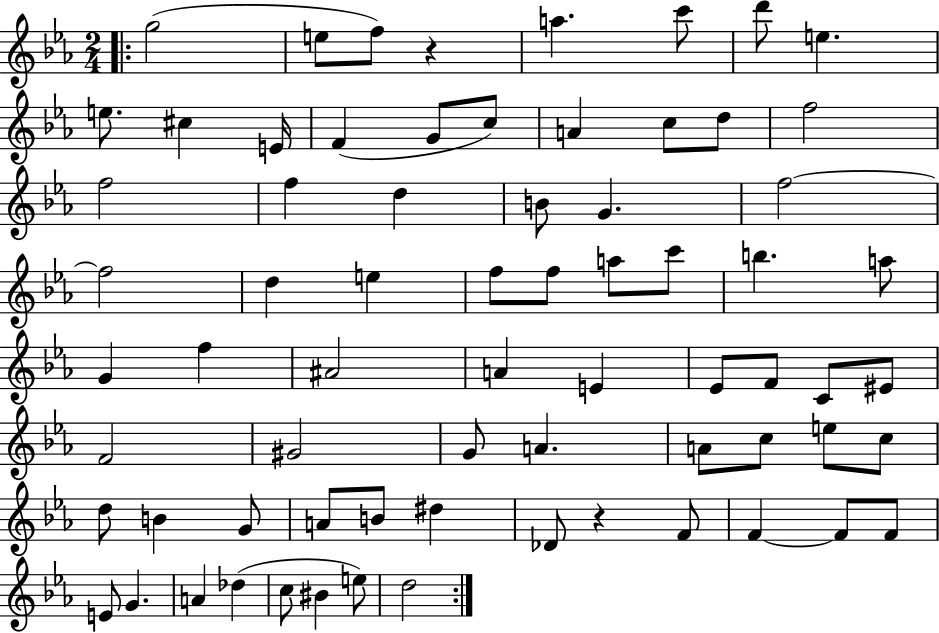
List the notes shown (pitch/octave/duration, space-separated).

G5/h E5/e F5/e R/q A5/q. C6/e D6/e E5/q. E5/e. C#5/q E4/s F4/q G4/e C5/e A4/q C5/e D5/e F5/h F5/h F5/q D5/q B4/e G4/q. F5/h F5/h D5/q E5/q F5/e F5/e A5/e C6/e B5/q. A5/e G4/q F5/q A#4/h A4/q E4/q Eb4/e F4/e C4/e E#4/e F4/h G#4/h G4/e A4/q. A4/e C5/e E5/e C5/e D5/e B4/q G4/e A4/e B4/e D#5/q Db4/e R/q F4/e F4/q F4/e F4/e E4/e G4/q. A4/q Db5/q C5/e B#4/q E5/e D5/h